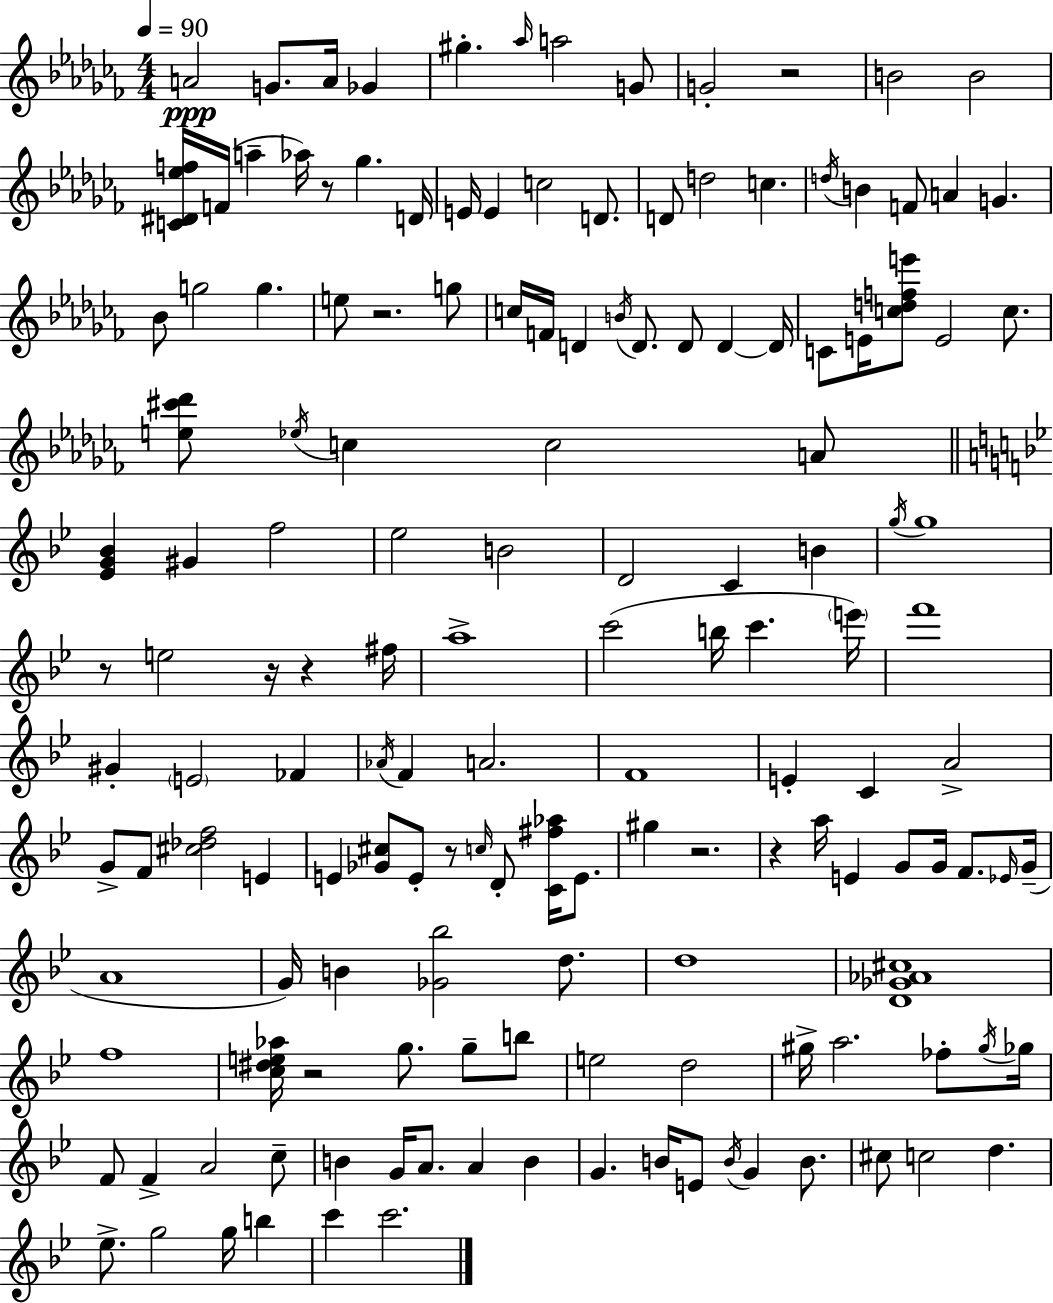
{
  \clef treble
  \numericTimeSignature
  \time 4/4
  \key aes \minor
  \tempo 4 = 90
  a'2\ppp g'8. a'16 ges'4 | gis''4.-. \grace { aes''16 } a''2 g'8 | g'2-. r2 | b'2 b'2 | \break <c' dis' ees'' f''>16 f'16( a''4-- aes''16) r8 ges''4. d'16 | e'16 e'4 c''2 d'8. | d'8 d''2 c''4. | \acciaccatura { d''16 } b'4 f'8 a'4 g'4. | \break bes'8 g''2 g''4. | e''8 r2. g''8 | c''16 f'16 d'4 \acciaccatura { b'16 } d'8. d'8 d'4~ d'16 | c'8 e'16 <c'' d'' f'' e'''>8 e'2 c''8. | \break <e'' cis''' des'''>8 \acciaccatura { ees''16 } c''4 c''2 a'8 | \bar "||" \break \key g \minor <ees' g' bes'>4 gis'4 f''2 | ees''2 b'2 | d'2 c'4 b'4 | \acciaccatura { g''16 } g''1 | \break r8 e''2 r16 r4 fis''16 | a''1-> | c'''2( b''16 c'''4. \parenthesize e'''16) | f'''1 | \break gis'4-. \parenthesize e'2 fes'4 | \acciaccatura { aes'16 } f'4 a'2. | f'1 | e'4-. c'4 a'2-> | \break g'8-> f'8 <cis'' des'' f''>2 e'4 | e'4 <ges' cis''>8 e'8-. r8 \grace { c''16 } d'8-. <c' fis'' aes''>16 e'8. | gis''4 r2. | r4 a''16 e'4 g'8 g'16 f'8. \grace { ees'16 }( g'16-- | \break a'1 | g'16) b'4 <ges' bes''>2 d''8. | d''1 | <d' ges' aes' cis''>1 | \break f''1 | <c'' dis'' e'' aes''>16 r2 g''8. g''8-- b''8 | e''2 d''2 | gis''16-> a''2. fes''8-. \acciaccatura { gis''16 } ges''16 | \break f'8 f'4-> a'2 c''8-- | b'4 g'16 a'8. a'4 b'4 | g'4. b'16 e'8 \acciaccatura { b'16 } g'4 b'8. | cis''8 c''2 d''4. | \break ees''8.-> g''2 g''16 b''4 | c'''4 c'''2. | \bar "|."
}